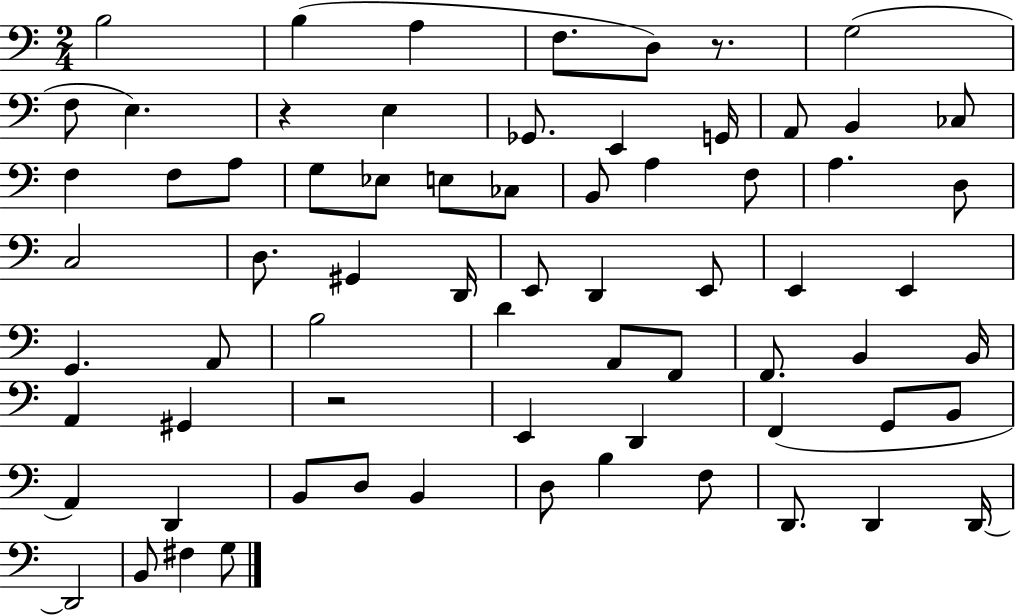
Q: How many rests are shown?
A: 3